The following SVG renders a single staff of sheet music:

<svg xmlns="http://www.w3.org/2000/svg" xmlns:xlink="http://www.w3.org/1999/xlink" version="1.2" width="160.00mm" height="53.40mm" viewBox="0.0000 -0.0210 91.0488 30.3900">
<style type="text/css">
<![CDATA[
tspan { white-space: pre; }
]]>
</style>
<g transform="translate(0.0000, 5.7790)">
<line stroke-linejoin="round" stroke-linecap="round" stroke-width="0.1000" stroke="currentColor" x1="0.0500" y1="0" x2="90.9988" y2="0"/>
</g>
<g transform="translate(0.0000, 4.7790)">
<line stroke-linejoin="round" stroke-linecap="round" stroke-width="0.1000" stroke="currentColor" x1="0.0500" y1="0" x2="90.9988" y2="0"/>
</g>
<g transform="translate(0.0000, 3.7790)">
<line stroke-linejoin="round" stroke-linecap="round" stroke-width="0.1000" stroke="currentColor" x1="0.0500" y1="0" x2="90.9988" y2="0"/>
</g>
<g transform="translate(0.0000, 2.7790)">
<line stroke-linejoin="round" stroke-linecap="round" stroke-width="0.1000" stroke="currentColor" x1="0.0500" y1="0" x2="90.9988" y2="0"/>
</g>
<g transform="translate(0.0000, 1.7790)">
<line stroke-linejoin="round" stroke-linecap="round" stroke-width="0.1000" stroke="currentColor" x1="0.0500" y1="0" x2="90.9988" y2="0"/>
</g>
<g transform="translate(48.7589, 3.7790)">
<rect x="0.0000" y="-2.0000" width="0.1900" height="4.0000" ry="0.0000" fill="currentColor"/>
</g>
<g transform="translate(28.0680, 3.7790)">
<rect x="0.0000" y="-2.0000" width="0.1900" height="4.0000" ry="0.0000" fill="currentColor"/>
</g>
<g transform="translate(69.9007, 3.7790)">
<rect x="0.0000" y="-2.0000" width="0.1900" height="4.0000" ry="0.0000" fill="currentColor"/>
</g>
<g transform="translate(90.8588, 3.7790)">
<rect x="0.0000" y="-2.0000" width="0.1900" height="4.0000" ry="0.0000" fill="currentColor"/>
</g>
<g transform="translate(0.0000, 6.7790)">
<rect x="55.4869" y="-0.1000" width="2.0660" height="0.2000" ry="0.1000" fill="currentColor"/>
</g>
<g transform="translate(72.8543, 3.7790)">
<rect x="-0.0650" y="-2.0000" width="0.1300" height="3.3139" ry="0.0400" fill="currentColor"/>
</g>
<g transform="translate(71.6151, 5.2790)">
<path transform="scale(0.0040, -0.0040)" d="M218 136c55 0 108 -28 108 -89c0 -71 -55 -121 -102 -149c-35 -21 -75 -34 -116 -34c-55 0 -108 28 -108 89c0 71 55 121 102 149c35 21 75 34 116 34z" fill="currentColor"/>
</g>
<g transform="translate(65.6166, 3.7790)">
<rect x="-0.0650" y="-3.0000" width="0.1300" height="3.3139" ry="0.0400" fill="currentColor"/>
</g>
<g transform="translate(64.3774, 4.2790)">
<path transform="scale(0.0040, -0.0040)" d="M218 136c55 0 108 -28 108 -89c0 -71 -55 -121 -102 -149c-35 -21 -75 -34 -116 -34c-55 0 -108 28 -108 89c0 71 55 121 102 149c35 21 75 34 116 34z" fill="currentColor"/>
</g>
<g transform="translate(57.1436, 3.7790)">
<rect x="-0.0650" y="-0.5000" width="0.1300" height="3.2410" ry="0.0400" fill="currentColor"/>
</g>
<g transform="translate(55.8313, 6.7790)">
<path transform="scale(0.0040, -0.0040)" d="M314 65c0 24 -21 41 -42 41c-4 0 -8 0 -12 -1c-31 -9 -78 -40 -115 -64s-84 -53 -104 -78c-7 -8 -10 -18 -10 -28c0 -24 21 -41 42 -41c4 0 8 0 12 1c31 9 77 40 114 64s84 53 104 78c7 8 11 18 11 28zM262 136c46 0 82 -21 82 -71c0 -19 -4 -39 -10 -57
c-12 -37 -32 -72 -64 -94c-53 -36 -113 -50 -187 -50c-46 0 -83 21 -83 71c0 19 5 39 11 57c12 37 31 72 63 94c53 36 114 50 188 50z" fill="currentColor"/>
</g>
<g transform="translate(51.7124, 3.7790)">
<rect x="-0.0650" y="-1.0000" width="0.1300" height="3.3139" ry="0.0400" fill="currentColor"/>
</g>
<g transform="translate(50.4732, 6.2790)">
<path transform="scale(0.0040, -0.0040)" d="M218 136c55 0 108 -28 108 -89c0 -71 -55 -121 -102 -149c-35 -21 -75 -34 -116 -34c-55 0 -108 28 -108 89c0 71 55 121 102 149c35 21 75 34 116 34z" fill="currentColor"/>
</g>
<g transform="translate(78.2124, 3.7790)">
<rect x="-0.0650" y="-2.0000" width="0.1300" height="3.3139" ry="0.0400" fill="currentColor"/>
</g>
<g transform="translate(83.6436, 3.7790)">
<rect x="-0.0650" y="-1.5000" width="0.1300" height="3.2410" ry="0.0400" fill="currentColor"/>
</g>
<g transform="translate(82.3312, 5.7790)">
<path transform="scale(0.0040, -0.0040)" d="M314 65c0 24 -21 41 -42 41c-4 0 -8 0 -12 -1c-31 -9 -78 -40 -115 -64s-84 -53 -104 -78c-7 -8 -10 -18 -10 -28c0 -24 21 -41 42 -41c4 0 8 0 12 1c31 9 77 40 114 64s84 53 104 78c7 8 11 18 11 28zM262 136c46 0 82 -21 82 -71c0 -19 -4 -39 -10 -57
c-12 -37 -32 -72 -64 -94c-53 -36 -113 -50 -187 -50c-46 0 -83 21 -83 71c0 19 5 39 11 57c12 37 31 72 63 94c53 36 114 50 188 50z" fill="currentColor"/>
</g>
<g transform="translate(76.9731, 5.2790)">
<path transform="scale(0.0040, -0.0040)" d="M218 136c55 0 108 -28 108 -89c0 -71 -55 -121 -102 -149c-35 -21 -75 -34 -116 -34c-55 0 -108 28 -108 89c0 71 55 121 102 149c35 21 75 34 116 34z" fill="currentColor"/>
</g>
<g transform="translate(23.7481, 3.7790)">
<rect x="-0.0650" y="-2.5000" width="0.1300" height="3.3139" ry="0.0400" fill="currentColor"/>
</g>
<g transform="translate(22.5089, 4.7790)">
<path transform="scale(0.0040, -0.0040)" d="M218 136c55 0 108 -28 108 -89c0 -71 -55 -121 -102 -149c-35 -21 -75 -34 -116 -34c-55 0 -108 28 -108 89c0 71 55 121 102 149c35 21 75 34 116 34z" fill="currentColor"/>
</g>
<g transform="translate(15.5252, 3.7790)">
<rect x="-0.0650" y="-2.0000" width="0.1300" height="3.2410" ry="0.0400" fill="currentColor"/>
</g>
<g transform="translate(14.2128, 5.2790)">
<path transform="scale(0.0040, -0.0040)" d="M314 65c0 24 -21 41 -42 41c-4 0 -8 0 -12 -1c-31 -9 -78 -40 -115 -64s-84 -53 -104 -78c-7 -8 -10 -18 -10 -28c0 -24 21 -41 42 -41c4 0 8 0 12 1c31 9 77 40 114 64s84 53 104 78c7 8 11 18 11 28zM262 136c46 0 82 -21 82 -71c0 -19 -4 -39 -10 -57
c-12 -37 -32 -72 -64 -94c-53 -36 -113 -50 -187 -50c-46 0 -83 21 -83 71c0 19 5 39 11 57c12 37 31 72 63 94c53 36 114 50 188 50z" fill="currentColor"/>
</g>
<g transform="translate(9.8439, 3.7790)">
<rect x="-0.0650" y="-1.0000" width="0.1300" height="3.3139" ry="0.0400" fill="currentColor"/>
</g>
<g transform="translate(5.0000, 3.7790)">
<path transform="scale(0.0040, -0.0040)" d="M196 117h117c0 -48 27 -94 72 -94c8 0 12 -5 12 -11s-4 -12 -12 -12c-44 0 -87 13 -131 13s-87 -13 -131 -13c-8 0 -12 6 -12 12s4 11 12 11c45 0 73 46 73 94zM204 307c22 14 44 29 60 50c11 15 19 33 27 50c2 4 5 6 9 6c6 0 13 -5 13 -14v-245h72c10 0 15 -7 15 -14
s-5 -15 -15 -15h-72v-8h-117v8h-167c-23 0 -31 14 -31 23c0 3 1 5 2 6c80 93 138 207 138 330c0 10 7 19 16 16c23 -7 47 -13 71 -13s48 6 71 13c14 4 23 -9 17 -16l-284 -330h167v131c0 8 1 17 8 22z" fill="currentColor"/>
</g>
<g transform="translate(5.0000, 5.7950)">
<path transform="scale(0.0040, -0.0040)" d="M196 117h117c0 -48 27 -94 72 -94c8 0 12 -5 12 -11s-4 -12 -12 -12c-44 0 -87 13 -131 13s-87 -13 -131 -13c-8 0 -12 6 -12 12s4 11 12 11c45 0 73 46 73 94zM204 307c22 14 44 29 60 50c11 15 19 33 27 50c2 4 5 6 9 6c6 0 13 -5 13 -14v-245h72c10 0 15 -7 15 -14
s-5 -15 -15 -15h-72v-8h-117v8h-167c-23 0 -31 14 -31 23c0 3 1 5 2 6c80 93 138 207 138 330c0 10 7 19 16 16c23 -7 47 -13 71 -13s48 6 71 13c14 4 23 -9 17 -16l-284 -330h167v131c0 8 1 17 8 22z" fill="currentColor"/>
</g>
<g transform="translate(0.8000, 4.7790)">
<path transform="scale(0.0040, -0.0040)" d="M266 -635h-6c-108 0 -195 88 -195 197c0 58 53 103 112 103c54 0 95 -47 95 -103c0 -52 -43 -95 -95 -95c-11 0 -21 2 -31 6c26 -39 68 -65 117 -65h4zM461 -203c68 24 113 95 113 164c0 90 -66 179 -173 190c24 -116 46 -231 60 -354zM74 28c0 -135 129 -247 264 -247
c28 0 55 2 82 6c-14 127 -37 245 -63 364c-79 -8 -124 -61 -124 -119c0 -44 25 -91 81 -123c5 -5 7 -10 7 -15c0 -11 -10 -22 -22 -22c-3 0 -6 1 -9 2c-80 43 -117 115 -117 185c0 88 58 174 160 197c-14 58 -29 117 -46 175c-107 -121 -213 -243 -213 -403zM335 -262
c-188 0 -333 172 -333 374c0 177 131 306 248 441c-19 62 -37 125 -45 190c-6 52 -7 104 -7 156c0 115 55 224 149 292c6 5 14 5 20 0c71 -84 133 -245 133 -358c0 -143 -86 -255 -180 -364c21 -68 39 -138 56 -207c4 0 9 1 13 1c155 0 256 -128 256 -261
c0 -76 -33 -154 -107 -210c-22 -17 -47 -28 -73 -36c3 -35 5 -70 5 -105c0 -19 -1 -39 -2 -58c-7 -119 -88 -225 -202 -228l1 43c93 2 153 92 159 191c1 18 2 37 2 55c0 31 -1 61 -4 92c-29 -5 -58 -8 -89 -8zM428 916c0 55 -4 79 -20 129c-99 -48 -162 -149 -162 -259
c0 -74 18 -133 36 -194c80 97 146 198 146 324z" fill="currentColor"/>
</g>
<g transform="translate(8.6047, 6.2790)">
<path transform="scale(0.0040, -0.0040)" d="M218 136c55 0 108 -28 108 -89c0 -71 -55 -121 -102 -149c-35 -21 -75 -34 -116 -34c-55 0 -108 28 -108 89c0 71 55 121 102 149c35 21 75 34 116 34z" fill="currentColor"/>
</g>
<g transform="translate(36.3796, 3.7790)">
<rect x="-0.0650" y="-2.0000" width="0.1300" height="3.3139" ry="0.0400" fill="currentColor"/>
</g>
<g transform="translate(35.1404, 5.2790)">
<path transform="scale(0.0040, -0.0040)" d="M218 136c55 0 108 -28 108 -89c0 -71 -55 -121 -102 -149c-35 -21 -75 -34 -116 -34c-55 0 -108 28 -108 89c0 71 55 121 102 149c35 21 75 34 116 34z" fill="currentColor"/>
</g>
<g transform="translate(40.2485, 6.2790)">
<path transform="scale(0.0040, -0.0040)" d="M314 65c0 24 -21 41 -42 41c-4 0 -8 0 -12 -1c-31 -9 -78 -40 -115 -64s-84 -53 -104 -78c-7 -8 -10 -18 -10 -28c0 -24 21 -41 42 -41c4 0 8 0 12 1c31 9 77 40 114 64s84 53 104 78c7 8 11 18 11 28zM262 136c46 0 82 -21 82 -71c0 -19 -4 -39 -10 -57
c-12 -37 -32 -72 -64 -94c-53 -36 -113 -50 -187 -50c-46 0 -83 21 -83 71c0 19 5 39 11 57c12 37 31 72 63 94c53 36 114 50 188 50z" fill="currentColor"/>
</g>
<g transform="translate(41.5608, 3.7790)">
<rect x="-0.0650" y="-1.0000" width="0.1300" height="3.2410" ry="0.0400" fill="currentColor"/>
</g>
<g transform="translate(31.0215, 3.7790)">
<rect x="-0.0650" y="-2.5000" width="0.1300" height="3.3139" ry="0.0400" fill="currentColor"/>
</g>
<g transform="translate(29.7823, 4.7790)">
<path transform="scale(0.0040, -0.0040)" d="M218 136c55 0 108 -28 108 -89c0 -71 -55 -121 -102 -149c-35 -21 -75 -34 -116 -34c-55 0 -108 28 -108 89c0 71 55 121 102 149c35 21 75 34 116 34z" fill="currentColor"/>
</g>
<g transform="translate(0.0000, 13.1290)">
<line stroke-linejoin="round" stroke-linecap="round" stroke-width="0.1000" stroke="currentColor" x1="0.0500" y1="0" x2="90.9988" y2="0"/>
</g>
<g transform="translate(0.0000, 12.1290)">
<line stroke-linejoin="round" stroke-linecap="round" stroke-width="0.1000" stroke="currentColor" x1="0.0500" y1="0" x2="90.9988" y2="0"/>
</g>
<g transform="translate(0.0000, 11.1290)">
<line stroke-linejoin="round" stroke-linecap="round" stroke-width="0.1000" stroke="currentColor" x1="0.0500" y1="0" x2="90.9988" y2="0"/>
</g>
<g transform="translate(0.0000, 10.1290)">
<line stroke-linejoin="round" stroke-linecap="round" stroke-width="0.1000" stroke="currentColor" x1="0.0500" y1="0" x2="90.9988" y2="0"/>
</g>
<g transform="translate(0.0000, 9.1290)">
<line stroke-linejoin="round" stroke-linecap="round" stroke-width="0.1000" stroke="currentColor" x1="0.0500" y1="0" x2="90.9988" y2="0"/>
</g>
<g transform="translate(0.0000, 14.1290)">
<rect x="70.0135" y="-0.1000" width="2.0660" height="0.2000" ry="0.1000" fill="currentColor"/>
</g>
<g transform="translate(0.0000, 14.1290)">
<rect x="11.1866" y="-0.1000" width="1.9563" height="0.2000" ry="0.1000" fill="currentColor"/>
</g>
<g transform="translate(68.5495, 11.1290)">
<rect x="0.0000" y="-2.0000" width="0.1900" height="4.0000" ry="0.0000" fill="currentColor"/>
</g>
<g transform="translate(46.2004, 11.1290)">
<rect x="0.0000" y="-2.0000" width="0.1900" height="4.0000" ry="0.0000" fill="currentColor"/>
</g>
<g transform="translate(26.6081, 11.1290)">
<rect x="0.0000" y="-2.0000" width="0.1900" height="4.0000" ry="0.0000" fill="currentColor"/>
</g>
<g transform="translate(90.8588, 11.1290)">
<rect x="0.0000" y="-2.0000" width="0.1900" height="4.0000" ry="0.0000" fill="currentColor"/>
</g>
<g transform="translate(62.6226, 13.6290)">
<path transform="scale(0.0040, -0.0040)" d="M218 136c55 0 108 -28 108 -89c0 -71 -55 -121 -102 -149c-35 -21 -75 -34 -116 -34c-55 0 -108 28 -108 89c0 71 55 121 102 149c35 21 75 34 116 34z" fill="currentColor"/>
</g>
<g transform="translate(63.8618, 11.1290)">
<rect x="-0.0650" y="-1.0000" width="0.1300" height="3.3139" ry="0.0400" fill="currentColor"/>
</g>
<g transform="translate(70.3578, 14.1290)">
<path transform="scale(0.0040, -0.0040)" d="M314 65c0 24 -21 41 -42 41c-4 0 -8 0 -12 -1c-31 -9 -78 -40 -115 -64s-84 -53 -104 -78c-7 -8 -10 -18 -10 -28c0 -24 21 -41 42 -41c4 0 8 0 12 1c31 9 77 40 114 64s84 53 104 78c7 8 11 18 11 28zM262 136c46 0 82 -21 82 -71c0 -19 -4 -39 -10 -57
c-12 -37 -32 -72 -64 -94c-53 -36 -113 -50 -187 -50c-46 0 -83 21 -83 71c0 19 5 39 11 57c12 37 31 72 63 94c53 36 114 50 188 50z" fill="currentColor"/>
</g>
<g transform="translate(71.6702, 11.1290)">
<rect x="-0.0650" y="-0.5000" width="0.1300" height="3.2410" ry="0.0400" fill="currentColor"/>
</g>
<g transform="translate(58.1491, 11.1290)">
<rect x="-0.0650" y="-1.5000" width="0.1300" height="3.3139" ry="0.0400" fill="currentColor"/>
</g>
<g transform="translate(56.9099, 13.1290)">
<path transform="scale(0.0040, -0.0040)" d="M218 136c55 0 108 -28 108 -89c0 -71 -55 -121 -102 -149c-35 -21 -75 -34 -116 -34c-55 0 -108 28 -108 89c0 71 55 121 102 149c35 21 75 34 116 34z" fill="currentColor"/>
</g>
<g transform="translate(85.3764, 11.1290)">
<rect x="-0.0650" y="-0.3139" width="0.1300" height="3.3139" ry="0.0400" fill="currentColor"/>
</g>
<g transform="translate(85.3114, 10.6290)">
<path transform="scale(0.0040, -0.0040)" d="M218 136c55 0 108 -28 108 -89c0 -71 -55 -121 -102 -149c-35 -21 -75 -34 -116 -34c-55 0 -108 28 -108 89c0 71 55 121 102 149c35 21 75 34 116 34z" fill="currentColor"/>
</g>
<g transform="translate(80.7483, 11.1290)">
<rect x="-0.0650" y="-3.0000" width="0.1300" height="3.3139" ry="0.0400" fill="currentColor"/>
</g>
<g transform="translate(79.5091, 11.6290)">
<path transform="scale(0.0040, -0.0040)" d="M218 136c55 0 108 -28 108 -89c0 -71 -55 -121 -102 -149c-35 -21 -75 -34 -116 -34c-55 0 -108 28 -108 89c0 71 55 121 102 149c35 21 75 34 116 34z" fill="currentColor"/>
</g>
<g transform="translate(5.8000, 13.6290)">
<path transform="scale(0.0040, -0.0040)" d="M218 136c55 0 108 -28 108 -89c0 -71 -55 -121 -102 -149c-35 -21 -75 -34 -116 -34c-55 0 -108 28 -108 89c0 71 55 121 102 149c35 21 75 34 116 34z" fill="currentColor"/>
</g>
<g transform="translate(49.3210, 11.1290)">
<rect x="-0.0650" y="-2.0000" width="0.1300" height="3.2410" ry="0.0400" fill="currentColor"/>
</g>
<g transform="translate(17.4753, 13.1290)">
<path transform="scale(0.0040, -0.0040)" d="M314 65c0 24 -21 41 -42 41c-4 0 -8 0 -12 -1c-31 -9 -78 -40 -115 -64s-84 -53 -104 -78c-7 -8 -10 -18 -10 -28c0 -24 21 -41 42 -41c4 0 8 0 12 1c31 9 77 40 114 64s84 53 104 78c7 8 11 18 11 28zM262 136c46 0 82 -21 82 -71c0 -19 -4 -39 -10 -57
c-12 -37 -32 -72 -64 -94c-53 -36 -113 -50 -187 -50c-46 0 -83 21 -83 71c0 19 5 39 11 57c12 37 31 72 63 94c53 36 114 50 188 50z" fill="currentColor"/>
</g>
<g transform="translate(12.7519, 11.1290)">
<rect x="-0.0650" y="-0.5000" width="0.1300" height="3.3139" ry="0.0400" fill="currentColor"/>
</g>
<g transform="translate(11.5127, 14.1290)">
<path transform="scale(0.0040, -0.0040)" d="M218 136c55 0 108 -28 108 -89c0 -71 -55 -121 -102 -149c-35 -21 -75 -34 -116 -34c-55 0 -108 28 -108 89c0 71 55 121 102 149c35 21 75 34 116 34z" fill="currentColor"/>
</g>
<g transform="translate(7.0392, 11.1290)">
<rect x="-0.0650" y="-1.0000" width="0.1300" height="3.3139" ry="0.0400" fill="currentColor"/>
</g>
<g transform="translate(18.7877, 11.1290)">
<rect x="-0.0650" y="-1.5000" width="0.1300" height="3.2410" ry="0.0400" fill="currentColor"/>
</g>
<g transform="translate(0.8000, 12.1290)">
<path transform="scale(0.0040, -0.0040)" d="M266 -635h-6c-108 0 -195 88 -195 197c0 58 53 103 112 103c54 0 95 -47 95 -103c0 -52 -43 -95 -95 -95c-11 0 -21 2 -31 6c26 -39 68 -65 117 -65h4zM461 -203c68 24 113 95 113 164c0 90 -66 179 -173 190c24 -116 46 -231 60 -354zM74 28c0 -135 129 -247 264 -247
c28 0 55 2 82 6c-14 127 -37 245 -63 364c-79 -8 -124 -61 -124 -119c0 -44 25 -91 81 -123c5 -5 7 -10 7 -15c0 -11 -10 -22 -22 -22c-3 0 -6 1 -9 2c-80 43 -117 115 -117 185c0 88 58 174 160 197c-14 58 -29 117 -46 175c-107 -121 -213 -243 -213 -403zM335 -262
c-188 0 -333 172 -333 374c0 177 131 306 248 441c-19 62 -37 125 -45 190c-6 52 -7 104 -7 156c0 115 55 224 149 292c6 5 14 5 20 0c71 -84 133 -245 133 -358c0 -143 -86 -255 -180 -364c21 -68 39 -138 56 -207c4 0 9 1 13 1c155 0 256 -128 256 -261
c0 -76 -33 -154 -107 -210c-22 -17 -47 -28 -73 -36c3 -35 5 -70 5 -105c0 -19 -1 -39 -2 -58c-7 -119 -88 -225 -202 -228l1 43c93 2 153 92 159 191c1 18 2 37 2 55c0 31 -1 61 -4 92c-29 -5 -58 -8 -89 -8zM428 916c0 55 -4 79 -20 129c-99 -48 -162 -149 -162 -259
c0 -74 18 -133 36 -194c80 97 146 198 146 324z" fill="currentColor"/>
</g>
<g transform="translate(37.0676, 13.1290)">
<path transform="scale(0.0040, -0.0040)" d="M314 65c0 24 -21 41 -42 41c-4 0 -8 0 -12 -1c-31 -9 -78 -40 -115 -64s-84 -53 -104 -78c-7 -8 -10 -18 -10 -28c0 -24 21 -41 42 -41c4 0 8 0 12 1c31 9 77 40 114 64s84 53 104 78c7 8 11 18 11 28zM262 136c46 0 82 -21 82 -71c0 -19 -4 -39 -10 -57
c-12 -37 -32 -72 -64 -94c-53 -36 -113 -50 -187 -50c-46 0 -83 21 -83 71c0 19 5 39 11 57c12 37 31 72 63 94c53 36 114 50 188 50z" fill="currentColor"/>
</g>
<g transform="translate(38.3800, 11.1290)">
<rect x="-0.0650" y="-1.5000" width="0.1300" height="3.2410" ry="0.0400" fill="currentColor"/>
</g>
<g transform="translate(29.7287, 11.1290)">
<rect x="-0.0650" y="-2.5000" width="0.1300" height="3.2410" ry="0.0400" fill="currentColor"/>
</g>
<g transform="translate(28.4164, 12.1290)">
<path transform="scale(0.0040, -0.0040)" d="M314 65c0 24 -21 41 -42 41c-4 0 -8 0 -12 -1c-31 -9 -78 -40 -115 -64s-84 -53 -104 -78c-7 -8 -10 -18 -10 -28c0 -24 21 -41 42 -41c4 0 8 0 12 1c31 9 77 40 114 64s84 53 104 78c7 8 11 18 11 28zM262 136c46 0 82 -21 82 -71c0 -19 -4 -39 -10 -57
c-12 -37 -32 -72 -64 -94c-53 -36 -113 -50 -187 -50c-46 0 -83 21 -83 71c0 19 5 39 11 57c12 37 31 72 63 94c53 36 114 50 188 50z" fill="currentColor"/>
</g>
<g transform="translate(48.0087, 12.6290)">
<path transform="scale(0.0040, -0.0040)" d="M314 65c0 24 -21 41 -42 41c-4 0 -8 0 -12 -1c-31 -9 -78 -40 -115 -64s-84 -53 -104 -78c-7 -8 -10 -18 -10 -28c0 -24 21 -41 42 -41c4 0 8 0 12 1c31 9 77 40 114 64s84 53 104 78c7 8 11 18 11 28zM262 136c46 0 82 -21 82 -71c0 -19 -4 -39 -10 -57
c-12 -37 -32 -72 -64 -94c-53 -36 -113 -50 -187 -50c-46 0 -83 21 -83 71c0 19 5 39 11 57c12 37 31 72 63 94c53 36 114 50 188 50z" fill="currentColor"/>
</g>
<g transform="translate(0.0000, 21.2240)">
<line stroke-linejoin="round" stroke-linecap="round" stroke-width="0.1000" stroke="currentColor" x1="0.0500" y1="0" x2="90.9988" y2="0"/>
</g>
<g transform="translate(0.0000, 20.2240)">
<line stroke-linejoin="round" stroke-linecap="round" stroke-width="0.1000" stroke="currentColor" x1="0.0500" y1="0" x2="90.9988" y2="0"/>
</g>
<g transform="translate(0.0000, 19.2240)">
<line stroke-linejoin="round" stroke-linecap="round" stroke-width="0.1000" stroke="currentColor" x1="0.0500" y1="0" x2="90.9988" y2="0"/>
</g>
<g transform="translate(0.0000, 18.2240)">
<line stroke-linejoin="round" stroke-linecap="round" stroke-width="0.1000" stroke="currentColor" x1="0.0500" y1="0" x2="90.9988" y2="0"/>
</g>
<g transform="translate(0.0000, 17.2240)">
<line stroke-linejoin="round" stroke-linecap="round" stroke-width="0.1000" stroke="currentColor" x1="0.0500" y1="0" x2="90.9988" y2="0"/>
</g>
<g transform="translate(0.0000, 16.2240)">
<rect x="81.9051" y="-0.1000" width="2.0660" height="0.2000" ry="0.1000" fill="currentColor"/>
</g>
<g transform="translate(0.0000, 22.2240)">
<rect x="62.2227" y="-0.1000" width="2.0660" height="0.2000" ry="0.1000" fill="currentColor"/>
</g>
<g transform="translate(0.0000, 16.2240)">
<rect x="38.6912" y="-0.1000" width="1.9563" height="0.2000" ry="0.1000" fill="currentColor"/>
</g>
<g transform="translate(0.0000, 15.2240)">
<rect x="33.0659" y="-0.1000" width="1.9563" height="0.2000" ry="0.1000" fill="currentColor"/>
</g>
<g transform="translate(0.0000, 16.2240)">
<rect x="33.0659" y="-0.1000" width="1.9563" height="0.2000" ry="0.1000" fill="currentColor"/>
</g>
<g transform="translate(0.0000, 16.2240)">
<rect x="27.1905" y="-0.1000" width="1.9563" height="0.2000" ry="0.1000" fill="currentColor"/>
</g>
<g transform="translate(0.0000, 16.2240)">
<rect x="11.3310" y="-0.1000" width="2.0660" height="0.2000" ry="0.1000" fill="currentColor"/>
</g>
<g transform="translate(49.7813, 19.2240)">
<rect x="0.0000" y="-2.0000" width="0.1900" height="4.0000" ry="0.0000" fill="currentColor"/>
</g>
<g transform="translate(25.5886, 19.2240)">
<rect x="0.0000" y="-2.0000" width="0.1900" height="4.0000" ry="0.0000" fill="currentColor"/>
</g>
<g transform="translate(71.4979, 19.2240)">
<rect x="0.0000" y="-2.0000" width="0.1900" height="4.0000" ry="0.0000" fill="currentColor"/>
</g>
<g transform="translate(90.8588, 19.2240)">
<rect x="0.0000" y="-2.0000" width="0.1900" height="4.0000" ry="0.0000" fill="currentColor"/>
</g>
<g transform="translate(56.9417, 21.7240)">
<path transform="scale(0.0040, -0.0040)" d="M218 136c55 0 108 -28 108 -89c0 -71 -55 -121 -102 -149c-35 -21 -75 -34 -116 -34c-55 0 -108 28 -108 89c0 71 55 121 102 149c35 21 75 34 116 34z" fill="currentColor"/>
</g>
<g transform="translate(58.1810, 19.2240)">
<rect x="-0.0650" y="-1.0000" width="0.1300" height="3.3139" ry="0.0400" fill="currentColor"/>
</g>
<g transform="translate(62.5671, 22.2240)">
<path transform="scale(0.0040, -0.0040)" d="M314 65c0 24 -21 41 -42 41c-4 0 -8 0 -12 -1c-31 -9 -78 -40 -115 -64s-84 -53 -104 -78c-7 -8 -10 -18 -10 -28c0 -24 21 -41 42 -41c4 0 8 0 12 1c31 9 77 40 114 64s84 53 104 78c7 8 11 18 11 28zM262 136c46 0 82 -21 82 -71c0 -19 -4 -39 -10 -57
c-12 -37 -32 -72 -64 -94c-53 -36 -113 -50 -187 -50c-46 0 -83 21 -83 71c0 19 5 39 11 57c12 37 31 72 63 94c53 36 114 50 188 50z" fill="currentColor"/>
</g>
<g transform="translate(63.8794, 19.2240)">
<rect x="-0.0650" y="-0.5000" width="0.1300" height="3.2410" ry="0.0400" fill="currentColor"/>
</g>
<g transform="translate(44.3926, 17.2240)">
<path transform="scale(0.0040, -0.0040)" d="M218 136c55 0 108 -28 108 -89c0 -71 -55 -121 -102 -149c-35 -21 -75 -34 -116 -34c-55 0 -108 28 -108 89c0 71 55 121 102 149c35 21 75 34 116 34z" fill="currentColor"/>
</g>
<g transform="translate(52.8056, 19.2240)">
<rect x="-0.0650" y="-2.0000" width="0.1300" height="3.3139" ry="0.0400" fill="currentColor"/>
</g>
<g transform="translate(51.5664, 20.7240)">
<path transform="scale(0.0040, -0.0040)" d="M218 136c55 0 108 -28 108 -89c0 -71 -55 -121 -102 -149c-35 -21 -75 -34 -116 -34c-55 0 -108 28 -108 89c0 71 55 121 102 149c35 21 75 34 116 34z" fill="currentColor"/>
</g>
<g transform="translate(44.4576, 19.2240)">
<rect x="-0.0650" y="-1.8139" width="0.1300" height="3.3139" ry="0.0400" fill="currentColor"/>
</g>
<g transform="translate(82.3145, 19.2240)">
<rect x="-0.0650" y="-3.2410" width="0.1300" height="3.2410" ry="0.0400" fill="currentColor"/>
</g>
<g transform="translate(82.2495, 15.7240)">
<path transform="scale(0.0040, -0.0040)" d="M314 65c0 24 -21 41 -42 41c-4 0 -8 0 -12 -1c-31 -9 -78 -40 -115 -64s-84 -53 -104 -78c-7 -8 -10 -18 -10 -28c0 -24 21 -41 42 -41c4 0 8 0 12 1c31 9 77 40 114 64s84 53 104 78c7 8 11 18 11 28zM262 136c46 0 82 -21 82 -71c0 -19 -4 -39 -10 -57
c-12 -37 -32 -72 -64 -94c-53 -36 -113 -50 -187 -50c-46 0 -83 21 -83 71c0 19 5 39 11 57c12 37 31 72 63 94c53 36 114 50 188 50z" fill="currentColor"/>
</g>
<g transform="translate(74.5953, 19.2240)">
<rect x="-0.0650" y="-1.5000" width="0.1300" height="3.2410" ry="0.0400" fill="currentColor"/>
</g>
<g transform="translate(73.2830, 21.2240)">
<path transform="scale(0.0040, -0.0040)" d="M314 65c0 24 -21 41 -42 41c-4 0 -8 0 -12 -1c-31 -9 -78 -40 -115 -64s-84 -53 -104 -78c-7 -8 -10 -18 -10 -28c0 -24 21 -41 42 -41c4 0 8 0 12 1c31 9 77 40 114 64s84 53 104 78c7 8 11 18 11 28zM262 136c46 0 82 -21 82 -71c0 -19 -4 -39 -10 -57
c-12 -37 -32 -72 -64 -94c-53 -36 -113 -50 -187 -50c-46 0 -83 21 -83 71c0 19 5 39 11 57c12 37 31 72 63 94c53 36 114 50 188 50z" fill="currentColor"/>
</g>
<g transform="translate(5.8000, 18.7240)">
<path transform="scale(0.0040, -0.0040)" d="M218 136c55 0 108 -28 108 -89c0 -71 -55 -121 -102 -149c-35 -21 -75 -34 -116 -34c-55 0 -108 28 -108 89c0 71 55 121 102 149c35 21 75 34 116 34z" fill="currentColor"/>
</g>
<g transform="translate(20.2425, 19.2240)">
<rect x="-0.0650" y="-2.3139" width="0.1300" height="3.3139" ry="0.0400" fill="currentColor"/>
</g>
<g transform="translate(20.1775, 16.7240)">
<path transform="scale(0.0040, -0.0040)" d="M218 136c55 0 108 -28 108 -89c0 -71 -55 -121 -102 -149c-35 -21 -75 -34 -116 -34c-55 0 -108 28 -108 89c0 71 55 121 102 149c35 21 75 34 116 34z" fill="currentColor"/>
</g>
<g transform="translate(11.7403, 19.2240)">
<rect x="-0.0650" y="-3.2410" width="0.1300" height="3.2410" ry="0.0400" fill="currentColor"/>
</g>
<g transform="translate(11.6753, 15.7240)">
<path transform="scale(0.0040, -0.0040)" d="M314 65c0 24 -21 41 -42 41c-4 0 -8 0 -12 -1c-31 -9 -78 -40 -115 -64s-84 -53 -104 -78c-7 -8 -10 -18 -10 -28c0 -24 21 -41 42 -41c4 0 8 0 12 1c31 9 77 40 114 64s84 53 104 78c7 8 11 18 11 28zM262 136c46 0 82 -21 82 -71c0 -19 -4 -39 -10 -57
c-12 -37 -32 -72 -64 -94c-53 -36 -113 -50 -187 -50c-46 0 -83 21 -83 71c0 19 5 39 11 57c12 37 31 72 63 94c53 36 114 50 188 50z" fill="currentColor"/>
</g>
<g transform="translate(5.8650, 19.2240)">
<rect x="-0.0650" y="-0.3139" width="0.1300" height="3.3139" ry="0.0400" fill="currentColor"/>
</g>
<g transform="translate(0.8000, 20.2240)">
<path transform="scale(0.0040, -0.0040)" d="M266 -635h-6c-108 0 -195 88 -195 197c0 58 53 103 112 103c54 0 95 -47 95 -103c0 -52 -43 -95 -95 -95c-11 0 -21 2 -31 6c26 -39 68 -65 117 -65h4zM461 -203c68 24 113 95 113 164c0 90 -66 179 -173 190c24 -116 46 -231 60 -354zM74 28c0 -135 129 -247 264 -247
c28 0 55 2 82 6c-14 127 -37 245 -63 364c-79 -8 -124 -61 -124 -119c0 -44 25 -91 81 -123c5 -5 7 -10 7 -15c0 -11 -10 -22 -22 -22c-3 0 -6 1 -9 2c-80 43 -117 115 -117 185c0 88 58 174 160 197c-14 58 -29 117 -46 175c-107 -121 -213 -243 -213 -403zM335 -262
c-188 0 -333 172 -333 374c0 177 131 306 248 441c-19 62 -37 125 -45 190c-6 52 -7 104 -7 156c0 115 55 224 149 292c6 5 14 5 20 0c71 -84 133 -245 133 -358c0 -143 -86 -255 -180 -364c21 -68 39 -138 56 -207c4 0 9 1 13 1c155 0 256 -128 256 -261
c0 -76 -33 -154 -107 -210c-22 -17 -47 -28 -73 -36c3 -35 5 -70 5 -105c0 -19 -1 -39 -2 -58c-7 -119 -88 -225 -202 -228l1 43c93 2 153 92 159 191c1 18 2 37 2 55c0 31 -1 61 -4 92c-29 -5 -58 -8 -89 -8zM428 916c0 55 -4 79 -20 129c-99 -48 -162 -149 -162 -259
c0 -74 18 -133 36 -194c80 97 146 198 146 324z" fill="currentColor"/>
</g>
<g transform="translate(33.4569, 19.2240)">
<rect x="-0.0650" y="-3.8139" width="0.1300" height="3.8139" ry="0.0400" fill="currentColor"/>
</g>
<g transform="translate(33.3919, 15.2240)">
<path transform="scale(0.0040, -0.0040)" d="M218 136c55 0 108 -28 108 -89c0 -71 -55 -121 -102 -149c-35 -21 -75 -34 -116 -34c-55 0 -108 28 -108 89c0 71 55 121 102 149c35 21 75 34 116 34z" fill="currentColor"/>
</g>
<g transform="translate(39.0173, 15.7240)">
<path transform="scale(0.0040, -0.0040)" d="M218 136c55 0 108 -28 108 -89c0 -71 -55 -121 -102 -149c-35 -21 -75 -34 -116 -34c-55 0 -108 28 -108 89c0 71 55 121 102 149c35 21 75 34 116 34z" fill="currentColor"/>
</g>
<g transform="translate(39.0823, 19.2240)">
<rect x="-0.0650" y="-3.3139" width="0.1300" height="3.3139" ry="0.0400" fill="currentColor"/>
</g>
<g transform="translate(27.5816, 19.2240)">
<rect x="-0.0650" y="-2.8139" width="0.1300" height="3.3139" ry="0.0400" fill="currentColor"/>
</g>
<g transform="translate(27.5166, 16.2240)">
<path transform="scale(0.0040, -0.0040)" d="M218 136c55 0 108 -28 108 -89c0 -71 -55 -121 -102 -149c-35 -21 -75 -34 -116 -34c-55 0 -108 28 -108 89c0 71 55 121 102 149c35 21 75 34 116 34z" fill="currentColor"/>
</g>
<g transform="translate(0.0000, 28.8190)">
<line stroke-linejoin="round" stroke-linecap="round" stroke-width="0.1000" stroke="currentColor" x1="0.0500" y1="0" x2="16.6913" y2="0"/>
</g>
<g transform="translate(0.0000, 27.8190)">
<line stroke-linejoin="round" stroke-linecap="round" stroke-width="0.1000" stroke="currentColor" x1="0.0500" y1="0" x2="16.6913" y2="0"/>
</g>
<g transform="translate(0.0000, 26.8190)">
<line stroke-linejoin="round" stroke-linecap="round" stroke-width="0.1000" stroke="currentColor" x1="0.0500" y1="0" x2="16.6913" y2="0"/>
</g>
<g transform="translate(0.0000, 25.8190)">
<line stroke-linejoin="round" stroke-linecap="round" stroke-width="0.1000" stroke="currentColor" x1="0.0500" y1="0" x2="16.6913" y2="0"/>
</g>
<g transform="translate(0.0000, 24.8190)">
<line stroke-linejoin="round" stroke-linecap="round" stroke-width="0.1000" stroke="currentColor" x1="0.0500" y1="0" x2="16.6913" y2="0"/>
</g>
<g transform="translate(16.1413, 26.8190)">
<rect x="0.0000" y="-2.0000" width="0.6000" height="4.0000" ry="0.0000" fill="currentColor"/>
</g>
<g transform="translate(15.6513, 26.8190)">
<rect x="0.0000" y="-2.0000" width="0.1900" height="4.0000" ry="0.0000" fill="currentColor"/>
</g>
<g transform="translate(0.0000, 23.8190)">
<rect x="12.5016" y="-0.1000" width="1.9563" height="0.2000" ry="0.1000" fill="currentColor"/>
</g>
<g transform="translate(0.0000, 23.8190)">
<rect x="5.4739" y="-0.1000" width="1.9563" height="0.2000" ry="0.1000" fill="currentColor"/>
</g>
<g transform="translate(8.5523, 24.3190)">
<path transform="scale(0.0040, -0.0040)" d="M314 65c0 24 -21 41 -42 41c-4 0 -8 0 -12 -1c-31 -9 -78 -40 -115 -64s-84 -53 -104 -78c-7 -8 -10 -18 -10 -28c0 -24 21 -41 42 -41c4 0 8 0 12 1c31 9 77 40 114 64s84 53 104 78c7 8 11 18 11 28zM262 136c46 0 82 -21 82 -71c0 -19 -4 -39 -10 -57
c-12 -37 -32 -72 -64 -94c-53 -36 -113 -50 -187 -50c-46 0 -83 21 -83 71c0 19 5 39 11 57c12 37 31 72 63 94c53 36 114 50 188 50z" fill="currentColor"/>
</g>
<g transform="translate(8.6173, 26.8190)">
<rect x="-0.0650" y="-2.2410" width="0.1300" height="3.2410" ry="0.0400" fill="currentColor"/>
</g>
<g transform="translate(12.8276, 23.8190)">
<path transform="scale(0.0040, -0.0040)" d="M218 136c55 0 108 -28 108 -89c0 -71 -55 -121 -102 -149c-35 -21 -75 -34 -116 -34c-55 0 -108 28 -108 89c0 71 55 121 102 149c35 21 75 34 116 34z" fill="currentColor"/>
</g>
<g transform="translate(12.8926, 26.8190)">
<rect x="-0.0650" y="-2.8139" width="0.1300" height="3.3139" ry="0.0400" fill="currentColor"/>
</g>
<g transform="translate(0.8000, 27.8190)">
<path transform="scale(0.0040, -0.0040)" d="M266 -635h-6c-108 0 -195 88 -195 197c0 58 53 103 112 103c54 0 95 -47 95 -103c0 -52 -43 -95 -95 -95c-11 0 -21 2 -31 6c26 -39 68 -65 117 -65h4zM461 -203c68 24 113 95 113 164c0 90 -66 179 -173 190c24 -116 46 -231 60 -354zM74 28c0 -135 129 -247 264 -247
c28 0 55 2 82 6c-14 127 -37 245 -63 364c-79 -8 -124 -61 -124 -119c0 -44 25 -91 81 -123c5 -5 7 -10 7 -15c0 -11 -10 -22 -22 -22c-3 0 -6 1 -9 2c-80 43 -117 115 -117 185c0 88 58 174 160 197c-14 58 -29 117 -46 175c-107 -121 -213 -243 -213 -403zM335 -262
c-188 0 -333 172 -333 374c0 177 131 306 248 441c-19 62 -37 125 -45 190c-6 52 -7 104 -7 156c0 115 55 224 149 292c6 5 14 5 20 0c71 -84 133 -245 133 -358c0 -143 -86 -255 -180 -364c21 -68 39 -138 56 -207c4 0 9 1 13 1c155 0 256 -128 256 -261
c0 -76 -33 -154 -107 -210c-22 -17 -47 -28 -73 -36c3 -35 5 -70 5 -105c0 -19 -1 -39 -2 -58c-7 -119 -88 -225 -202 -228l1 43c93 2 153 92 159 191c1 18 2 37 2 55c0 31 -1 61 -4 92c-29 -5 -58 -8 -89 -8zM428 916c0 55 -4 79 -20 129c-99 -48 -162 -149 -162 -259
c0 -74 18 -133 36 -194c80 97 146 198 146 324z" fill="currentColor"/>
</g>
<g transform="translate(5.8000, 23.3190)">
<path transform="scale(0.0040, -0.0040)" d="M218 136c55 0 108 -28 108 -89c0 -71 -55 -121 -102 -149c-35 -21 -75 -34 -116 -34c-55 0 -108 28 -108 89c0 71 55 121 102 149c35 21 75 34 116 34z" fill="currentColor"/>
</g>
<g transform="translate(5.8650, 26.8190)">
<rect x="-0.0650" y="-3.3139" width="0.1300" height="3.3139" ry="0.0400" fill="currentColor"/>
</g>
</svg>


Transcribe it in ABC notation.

X:1
T:
M:4/4
L:1/8
K:C
D2 F4 G2 | G2 F2 D4 | D2 C4 A2 | F2 F2 E4 |
D2 C2 E4 | G4 E4 | F4 E2 D2 | C4 A2 c2 |
c2 b4 g2 | a2 c'2 b2 f2 | F2 D2 C4 | E4 b4 |
b2 g4 a2 |]